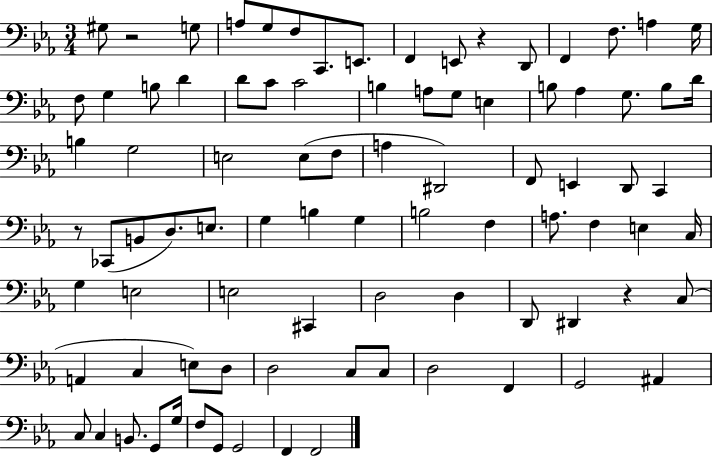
{
  \clef bass
  \numericTimeSignature
  \time 3/4
  \key ees \major
  gis8 r2 g8 | a8 g8 f8 c,8. e,8. | f,4 e,8 r4 d,8 | f,4 f8. a4 g16 | \break f8 g4 b8 d'4 | d'8 c'8 c'2 | b4 a8 g8 e4 | b8 aes4 g8. b8 d'16 | \break b4 g2 | e2 e8( f8 | a4 dis,2) | f,8 e,4 d,8 c,4 | \break r8 ces,8( b,8 d8.) e8. | g4 b4 g4 | b2 f4 | a8. f4 e4 c16 | \break g4 e2 | e2 cis,4 | d2 d4 | d,8 dis,4 r4 c8( | \break a,4 c4 e8) d8 | d2 c8 c8 | d2 f,4 | g,2 ais,4 | \break c8 c4 b,8. g,8 g16 | f8 g,8 g,2 | f,4 f,2 | \bar "|."
}